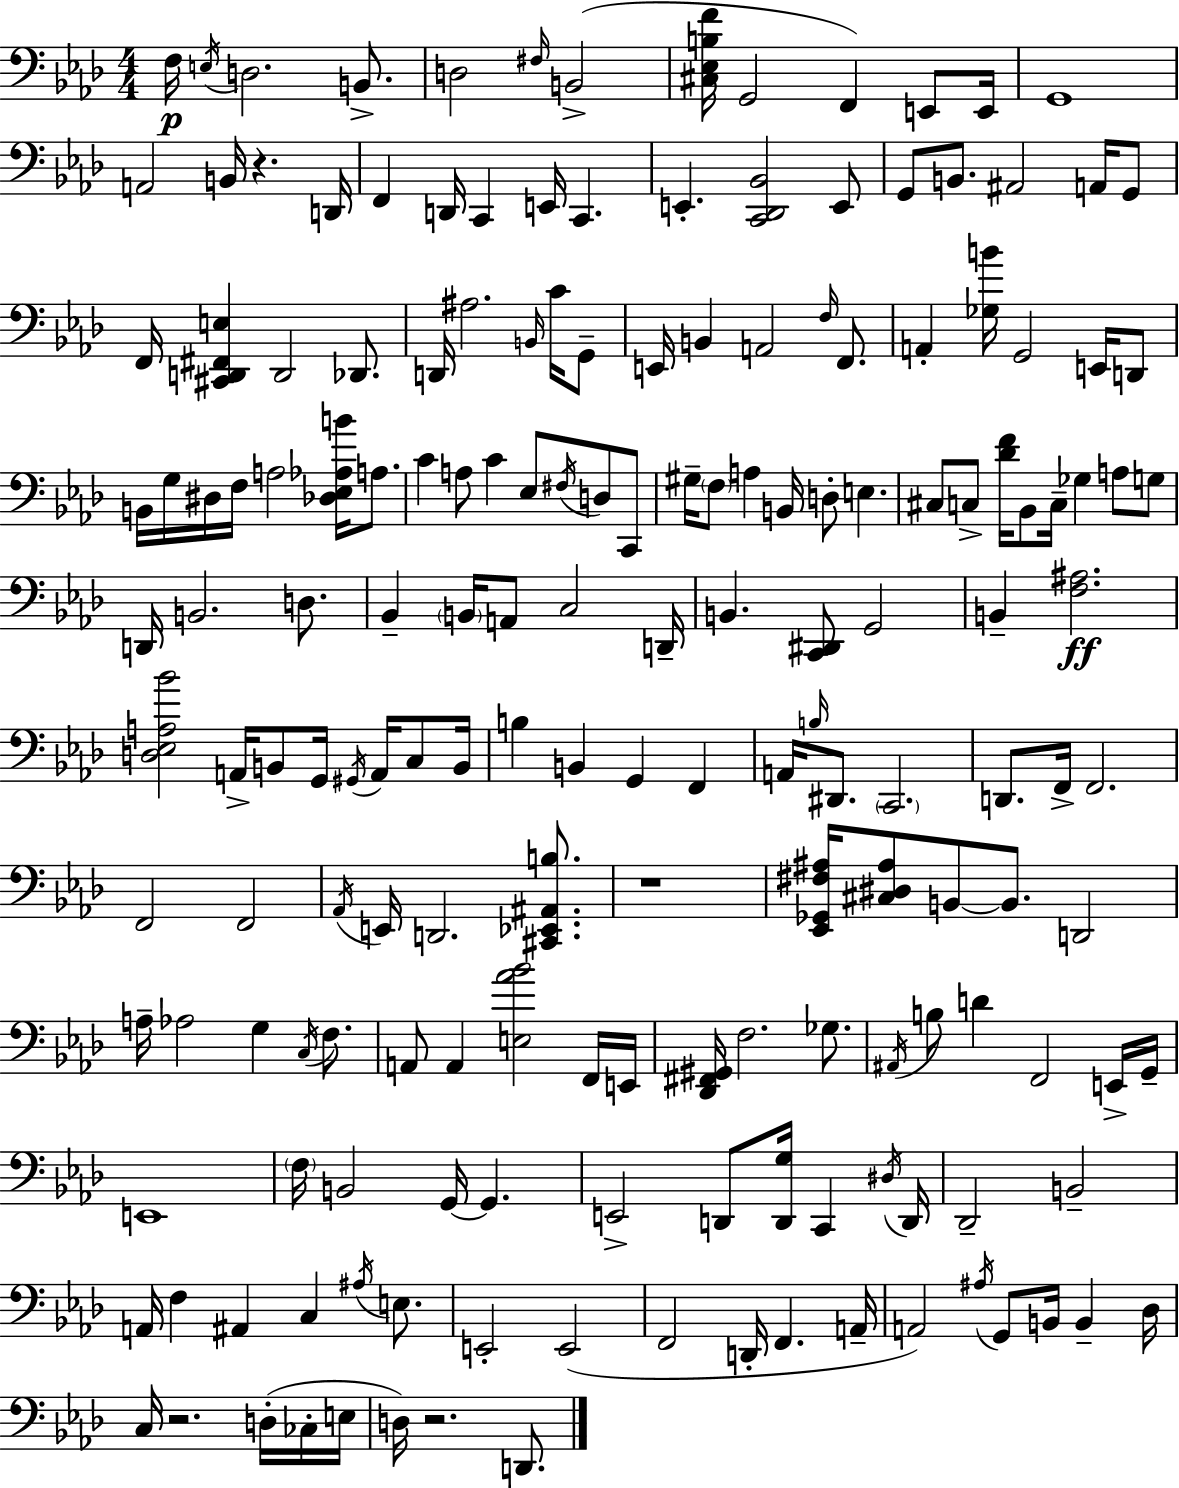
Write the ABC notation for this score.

X:1
T:
M:4/4
L:1/8
K:Ab clef=bass
!p!F,/2 {/=E,/2} =D,6 !accent!=B,,3/2 | =D,4 {^F,/2} (!accent!=B,,4 | [^C,E,=B,F]/2 G,,4 F,,2) =E,, =E,,/2 | G,,8 |
=A,,4 =B,,/2 z3 =D,,/2 | F,,2 =D,,/2 C,,2 =E,,/2 C,,3 | .=E,,3 [C,,D,,B,,]4 =E,, | G,, =B,,3/2 ^A,,4 =A,,/2 G,, |
F,,/2 [^C,,=D,,^F,,=E,]2 =D,,4 _D,,3/2 | =D,,/2 ^A,6 {=B,,/2} C/2 !tenuto!G,, | =E,,/2 =B,,2 =A,,4 {F,/2} F,,3/2 | .=A,,2 [_G,=B]/2 =G,,4 =E,,/2 =D,, |
=B,,/2 G,/2 ^D,/2 F,/2 =A,4 [_D,E,_A,=B]/2 =A,3/2 | C2 =A, C2 E, {/^F,/2} =D, C,, | !tenuto!^G,/2 F, =A,2 =B,,/2 .=D, =E,3 | ^C, !accent!=C, [DF]/2 B,, !tenuto!=C,/2 _G,2 =A, =G, |
=D,,/2 =B,,6 =D,3/2 | !tenuto!B,,2 =B,,/2 =A,, C,4 !tenuto!=D,,/2 | =B,,3 [C,,^D,,] G,,4 | !tenuto!=B,,2 !ff![F,^A,]6 |
[=D,E,=A,B]4 !accent!=A,,/2 =B,, G,,/2 {/^G,,/2} =A,,/2 C, =B,,/2 | =B,2 =B,,2 G,,2 F,,2 | =A,,/2 {=B,/2} ^D,,3/2 C,,6 | =D,,3/2 !accent!F,,/2 F,,6 |
F,,4 F,,4 | {/A,,/2} =E,,/2 =D,,6 [^C,,_E,,^A,,=B,]3/2 | z8 | [E,,_G,,^F,^A,]/2 [^C,^D,^A,] =B,,- =B,,3/2 =D,,4 |
!tenuto!=A,/2 _A,4 G,2 {/C,/2} F,3/2 | =A,, =A,,2 [=E,_AB]4 F,,/2 =E,,/2 | [D,,^F,,^G,,]/2 =F,6 _G,3/2 | {/^A,,/2} =B, =D2 F,,4 !accent!=E,,/2 !tenuto!G,,/2 |
=E,,8 | F,/2 =B,,4 G,,/2- G,,3 | !accent!=E,,4 =D,, [=D,,G,]/2 C,,2 {/^D,/2} =D,,/2 | !tenuto!D,,4 !tenuto!=B,,4 |
=A,,/2 F,2 ^A,,2 C,2 {/^A,/2} =E,3/2 | .=E,,4 (=E,,4 | F,,4 .=D,,/2 F,,3 !tenuto!=A,,/2 | =A,,4) {/^A,/2} G,, =B,,/2 !tenuto!=B,,2 D,/2 |
C,/2 z6 (.=D,/2 ._C,/2 =E,/2 | =D,/2) z6 =D,,3/2 |]